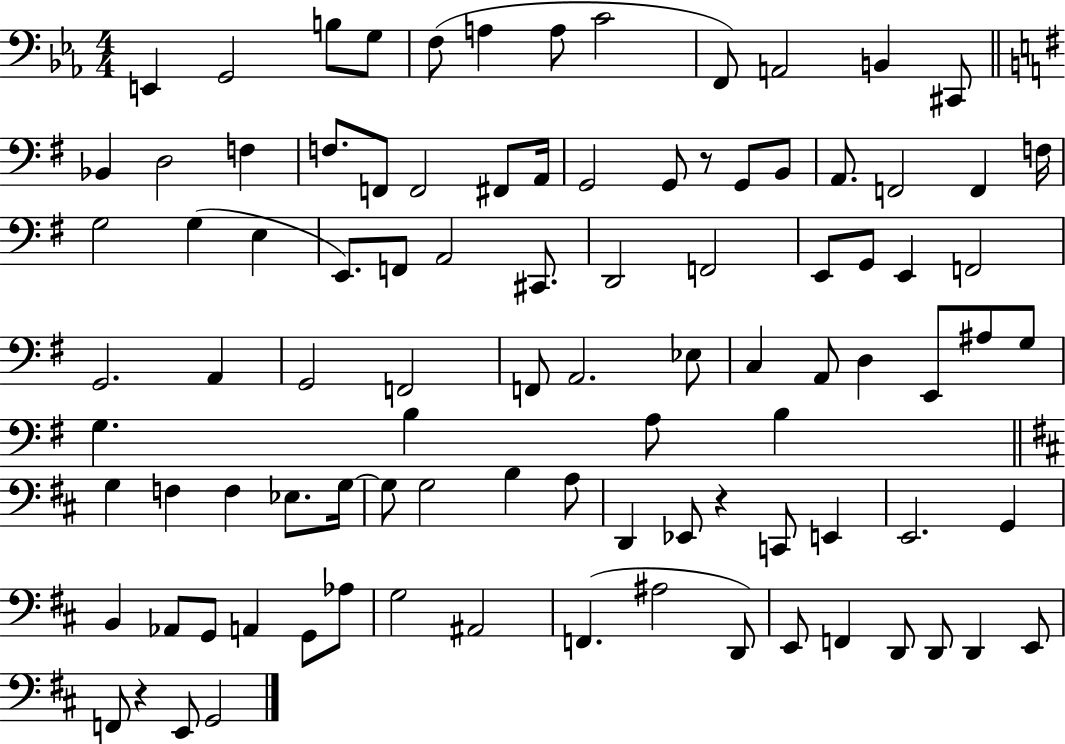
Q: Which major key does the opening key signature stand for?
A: Eb major